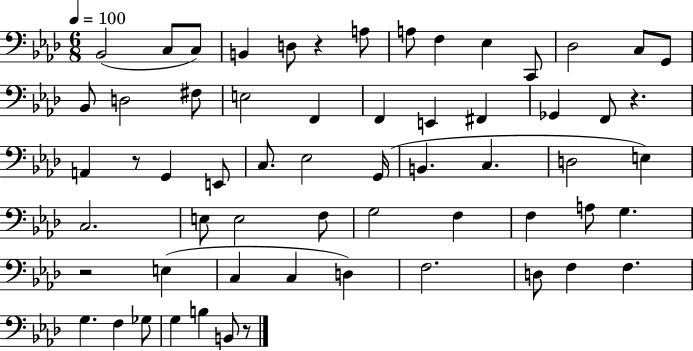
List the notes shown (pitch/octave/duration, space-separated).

Bb2/h C3/e C3/e B2/q D3/e R/q A3/e A3/e F3/q Eb3/q C2/e Db3/h C3/e G2/e Bb2/e D3/h F#3/e E3/h F2/q F2/q E2/q F#2/q Gb2/q F2/e R/q. A2/q R/e G2/q E2/e C3/e. Eb3/h G2/s B2/q. C3/q. D3/h E3/q C3/h. E3/e E3/h F3/e G3/h F3/q F3/q A3/e G3/q. R/h E3/q C3/q C3/q D3/q F3/h. D3/e F3/q F3/q. G3/q. F3/q Gb3/e G3/q B3/q B2/e R/e